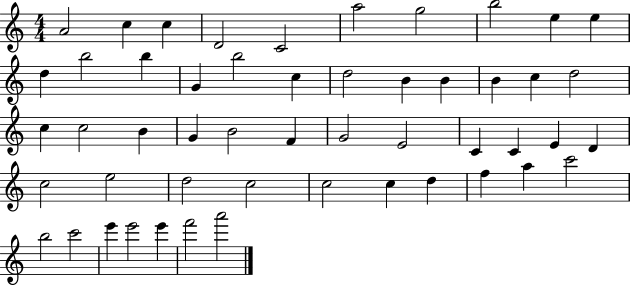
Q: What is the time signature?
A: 4/4